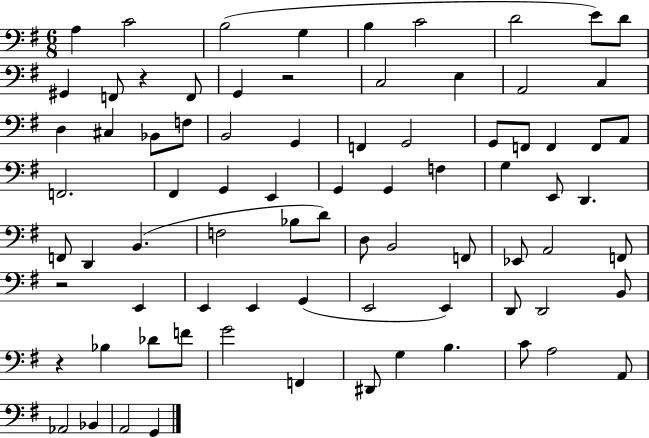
A3/q C4/h B3/h G3/q B3/q C4/h D4/h E4/e D4/e G#2/q F2/e R/q F2/e G2/q R/h C3/h E3/q A2/h C3/q D3/q C#3/q Bb2/e F3/e B2/h G2/q F2/q G2/h G2/e F2/e F2/q F2/e A2/e F2/h. F#2/q G2/q E2/q G2/q G2/q F3/q G3/q E2/e D2/q. F2/e D2/q B2/q. F3/h Bb3/e D4/e D3/e B2/h F2/e Eb2/e A2/h F2/e R/h E2/q E2/q E2/q G2/q E2/h E2/q D2/e D2/h B2/e R/q Bb3/q Db4/e F4/e G4/h F2/q D#2/e G3/q B3/q. C4/e A3/h A2/e Ab2/h Bb2/q A2/h G2/q